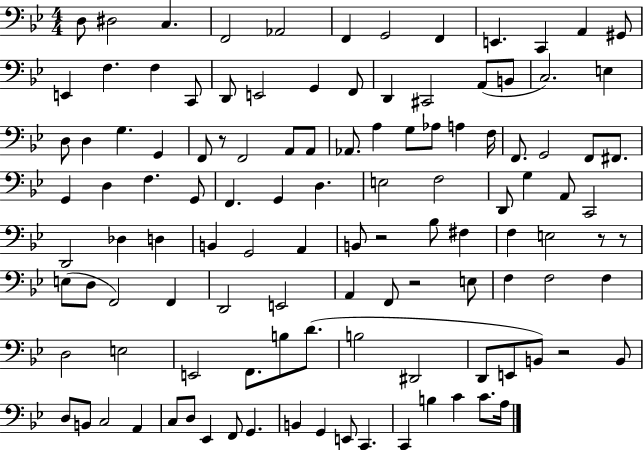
X:1
T:
M:4/4
L:1/8
K:Bb clef=bass
D, ^D,4 C,3 | F,,4 _A,,4 | F,,2 G,,4 F,,2 | =E,,3 C,,2 A,,2 ^G,, |
=E,,2 F,3 F,2 C,, | D,, =E,,4 G,,2 F,, | D,,2 ^C,,4 (A,, =B,, | C,6) =E,2 |
D, D,2 G,3 G,,2 | F,, z F,,4 A,, A,, | _A,,3/2 =A,2 G, _A, =A,2 F,/2 | F,,3/2 G,,4 F,, ^F,,3/2 |
G,,2 D,2 F,3 G,, | F,,3 G,,2 D,3 | =E,4 F,4 | D,, G,2 A,, C,,4 |
D,,4 _D,2 =D,2 | =B,,2 G,,4 A,,2 | =B,, z4 _B, ^F,2 | F,2 =E,4 z z |
(=E, D, F,,4) F,,2 | D,,4 =E,,4 | A,,2 F,, z4 =E, | F,2 F,4 F,2 |
D,4 =E,4 | =E,,4 F,,3/2 =B, (D3/2 | =B,4 ^D,,4 | D,, =E,, =B,,) z4 =B,, |
D, =B,, C,4 A,,2 | C, D, E,,2 F,, G,,3 | =B,,2 G,,2 =E,, C,,3 | C,,2 =B,2 C2 C3/2 A,/2 |]